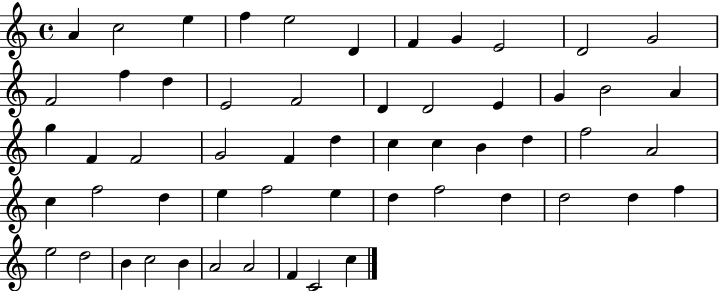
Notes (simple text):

A4/q C5/h E5/q F5/q E5/h D4/q F4/q G4/q E4/h D4/h G4/h F4/h F5/q D5/q E4/h F4/h D4/q D4/h E4/q G4/q B4/h A4/q G5/q F4/q F4/h G4/h F4/q D5/q C5/q C5/q B4/q D5/q F5/h A4/h C5/q F5/h D5/q E5/q F5/h E5/q D5/q F5/h D5/q D5/h D5/q F5/q E5/h D5/h B4/q C5/h B4/q A4/h A4/h F4/q C4/h C5/q